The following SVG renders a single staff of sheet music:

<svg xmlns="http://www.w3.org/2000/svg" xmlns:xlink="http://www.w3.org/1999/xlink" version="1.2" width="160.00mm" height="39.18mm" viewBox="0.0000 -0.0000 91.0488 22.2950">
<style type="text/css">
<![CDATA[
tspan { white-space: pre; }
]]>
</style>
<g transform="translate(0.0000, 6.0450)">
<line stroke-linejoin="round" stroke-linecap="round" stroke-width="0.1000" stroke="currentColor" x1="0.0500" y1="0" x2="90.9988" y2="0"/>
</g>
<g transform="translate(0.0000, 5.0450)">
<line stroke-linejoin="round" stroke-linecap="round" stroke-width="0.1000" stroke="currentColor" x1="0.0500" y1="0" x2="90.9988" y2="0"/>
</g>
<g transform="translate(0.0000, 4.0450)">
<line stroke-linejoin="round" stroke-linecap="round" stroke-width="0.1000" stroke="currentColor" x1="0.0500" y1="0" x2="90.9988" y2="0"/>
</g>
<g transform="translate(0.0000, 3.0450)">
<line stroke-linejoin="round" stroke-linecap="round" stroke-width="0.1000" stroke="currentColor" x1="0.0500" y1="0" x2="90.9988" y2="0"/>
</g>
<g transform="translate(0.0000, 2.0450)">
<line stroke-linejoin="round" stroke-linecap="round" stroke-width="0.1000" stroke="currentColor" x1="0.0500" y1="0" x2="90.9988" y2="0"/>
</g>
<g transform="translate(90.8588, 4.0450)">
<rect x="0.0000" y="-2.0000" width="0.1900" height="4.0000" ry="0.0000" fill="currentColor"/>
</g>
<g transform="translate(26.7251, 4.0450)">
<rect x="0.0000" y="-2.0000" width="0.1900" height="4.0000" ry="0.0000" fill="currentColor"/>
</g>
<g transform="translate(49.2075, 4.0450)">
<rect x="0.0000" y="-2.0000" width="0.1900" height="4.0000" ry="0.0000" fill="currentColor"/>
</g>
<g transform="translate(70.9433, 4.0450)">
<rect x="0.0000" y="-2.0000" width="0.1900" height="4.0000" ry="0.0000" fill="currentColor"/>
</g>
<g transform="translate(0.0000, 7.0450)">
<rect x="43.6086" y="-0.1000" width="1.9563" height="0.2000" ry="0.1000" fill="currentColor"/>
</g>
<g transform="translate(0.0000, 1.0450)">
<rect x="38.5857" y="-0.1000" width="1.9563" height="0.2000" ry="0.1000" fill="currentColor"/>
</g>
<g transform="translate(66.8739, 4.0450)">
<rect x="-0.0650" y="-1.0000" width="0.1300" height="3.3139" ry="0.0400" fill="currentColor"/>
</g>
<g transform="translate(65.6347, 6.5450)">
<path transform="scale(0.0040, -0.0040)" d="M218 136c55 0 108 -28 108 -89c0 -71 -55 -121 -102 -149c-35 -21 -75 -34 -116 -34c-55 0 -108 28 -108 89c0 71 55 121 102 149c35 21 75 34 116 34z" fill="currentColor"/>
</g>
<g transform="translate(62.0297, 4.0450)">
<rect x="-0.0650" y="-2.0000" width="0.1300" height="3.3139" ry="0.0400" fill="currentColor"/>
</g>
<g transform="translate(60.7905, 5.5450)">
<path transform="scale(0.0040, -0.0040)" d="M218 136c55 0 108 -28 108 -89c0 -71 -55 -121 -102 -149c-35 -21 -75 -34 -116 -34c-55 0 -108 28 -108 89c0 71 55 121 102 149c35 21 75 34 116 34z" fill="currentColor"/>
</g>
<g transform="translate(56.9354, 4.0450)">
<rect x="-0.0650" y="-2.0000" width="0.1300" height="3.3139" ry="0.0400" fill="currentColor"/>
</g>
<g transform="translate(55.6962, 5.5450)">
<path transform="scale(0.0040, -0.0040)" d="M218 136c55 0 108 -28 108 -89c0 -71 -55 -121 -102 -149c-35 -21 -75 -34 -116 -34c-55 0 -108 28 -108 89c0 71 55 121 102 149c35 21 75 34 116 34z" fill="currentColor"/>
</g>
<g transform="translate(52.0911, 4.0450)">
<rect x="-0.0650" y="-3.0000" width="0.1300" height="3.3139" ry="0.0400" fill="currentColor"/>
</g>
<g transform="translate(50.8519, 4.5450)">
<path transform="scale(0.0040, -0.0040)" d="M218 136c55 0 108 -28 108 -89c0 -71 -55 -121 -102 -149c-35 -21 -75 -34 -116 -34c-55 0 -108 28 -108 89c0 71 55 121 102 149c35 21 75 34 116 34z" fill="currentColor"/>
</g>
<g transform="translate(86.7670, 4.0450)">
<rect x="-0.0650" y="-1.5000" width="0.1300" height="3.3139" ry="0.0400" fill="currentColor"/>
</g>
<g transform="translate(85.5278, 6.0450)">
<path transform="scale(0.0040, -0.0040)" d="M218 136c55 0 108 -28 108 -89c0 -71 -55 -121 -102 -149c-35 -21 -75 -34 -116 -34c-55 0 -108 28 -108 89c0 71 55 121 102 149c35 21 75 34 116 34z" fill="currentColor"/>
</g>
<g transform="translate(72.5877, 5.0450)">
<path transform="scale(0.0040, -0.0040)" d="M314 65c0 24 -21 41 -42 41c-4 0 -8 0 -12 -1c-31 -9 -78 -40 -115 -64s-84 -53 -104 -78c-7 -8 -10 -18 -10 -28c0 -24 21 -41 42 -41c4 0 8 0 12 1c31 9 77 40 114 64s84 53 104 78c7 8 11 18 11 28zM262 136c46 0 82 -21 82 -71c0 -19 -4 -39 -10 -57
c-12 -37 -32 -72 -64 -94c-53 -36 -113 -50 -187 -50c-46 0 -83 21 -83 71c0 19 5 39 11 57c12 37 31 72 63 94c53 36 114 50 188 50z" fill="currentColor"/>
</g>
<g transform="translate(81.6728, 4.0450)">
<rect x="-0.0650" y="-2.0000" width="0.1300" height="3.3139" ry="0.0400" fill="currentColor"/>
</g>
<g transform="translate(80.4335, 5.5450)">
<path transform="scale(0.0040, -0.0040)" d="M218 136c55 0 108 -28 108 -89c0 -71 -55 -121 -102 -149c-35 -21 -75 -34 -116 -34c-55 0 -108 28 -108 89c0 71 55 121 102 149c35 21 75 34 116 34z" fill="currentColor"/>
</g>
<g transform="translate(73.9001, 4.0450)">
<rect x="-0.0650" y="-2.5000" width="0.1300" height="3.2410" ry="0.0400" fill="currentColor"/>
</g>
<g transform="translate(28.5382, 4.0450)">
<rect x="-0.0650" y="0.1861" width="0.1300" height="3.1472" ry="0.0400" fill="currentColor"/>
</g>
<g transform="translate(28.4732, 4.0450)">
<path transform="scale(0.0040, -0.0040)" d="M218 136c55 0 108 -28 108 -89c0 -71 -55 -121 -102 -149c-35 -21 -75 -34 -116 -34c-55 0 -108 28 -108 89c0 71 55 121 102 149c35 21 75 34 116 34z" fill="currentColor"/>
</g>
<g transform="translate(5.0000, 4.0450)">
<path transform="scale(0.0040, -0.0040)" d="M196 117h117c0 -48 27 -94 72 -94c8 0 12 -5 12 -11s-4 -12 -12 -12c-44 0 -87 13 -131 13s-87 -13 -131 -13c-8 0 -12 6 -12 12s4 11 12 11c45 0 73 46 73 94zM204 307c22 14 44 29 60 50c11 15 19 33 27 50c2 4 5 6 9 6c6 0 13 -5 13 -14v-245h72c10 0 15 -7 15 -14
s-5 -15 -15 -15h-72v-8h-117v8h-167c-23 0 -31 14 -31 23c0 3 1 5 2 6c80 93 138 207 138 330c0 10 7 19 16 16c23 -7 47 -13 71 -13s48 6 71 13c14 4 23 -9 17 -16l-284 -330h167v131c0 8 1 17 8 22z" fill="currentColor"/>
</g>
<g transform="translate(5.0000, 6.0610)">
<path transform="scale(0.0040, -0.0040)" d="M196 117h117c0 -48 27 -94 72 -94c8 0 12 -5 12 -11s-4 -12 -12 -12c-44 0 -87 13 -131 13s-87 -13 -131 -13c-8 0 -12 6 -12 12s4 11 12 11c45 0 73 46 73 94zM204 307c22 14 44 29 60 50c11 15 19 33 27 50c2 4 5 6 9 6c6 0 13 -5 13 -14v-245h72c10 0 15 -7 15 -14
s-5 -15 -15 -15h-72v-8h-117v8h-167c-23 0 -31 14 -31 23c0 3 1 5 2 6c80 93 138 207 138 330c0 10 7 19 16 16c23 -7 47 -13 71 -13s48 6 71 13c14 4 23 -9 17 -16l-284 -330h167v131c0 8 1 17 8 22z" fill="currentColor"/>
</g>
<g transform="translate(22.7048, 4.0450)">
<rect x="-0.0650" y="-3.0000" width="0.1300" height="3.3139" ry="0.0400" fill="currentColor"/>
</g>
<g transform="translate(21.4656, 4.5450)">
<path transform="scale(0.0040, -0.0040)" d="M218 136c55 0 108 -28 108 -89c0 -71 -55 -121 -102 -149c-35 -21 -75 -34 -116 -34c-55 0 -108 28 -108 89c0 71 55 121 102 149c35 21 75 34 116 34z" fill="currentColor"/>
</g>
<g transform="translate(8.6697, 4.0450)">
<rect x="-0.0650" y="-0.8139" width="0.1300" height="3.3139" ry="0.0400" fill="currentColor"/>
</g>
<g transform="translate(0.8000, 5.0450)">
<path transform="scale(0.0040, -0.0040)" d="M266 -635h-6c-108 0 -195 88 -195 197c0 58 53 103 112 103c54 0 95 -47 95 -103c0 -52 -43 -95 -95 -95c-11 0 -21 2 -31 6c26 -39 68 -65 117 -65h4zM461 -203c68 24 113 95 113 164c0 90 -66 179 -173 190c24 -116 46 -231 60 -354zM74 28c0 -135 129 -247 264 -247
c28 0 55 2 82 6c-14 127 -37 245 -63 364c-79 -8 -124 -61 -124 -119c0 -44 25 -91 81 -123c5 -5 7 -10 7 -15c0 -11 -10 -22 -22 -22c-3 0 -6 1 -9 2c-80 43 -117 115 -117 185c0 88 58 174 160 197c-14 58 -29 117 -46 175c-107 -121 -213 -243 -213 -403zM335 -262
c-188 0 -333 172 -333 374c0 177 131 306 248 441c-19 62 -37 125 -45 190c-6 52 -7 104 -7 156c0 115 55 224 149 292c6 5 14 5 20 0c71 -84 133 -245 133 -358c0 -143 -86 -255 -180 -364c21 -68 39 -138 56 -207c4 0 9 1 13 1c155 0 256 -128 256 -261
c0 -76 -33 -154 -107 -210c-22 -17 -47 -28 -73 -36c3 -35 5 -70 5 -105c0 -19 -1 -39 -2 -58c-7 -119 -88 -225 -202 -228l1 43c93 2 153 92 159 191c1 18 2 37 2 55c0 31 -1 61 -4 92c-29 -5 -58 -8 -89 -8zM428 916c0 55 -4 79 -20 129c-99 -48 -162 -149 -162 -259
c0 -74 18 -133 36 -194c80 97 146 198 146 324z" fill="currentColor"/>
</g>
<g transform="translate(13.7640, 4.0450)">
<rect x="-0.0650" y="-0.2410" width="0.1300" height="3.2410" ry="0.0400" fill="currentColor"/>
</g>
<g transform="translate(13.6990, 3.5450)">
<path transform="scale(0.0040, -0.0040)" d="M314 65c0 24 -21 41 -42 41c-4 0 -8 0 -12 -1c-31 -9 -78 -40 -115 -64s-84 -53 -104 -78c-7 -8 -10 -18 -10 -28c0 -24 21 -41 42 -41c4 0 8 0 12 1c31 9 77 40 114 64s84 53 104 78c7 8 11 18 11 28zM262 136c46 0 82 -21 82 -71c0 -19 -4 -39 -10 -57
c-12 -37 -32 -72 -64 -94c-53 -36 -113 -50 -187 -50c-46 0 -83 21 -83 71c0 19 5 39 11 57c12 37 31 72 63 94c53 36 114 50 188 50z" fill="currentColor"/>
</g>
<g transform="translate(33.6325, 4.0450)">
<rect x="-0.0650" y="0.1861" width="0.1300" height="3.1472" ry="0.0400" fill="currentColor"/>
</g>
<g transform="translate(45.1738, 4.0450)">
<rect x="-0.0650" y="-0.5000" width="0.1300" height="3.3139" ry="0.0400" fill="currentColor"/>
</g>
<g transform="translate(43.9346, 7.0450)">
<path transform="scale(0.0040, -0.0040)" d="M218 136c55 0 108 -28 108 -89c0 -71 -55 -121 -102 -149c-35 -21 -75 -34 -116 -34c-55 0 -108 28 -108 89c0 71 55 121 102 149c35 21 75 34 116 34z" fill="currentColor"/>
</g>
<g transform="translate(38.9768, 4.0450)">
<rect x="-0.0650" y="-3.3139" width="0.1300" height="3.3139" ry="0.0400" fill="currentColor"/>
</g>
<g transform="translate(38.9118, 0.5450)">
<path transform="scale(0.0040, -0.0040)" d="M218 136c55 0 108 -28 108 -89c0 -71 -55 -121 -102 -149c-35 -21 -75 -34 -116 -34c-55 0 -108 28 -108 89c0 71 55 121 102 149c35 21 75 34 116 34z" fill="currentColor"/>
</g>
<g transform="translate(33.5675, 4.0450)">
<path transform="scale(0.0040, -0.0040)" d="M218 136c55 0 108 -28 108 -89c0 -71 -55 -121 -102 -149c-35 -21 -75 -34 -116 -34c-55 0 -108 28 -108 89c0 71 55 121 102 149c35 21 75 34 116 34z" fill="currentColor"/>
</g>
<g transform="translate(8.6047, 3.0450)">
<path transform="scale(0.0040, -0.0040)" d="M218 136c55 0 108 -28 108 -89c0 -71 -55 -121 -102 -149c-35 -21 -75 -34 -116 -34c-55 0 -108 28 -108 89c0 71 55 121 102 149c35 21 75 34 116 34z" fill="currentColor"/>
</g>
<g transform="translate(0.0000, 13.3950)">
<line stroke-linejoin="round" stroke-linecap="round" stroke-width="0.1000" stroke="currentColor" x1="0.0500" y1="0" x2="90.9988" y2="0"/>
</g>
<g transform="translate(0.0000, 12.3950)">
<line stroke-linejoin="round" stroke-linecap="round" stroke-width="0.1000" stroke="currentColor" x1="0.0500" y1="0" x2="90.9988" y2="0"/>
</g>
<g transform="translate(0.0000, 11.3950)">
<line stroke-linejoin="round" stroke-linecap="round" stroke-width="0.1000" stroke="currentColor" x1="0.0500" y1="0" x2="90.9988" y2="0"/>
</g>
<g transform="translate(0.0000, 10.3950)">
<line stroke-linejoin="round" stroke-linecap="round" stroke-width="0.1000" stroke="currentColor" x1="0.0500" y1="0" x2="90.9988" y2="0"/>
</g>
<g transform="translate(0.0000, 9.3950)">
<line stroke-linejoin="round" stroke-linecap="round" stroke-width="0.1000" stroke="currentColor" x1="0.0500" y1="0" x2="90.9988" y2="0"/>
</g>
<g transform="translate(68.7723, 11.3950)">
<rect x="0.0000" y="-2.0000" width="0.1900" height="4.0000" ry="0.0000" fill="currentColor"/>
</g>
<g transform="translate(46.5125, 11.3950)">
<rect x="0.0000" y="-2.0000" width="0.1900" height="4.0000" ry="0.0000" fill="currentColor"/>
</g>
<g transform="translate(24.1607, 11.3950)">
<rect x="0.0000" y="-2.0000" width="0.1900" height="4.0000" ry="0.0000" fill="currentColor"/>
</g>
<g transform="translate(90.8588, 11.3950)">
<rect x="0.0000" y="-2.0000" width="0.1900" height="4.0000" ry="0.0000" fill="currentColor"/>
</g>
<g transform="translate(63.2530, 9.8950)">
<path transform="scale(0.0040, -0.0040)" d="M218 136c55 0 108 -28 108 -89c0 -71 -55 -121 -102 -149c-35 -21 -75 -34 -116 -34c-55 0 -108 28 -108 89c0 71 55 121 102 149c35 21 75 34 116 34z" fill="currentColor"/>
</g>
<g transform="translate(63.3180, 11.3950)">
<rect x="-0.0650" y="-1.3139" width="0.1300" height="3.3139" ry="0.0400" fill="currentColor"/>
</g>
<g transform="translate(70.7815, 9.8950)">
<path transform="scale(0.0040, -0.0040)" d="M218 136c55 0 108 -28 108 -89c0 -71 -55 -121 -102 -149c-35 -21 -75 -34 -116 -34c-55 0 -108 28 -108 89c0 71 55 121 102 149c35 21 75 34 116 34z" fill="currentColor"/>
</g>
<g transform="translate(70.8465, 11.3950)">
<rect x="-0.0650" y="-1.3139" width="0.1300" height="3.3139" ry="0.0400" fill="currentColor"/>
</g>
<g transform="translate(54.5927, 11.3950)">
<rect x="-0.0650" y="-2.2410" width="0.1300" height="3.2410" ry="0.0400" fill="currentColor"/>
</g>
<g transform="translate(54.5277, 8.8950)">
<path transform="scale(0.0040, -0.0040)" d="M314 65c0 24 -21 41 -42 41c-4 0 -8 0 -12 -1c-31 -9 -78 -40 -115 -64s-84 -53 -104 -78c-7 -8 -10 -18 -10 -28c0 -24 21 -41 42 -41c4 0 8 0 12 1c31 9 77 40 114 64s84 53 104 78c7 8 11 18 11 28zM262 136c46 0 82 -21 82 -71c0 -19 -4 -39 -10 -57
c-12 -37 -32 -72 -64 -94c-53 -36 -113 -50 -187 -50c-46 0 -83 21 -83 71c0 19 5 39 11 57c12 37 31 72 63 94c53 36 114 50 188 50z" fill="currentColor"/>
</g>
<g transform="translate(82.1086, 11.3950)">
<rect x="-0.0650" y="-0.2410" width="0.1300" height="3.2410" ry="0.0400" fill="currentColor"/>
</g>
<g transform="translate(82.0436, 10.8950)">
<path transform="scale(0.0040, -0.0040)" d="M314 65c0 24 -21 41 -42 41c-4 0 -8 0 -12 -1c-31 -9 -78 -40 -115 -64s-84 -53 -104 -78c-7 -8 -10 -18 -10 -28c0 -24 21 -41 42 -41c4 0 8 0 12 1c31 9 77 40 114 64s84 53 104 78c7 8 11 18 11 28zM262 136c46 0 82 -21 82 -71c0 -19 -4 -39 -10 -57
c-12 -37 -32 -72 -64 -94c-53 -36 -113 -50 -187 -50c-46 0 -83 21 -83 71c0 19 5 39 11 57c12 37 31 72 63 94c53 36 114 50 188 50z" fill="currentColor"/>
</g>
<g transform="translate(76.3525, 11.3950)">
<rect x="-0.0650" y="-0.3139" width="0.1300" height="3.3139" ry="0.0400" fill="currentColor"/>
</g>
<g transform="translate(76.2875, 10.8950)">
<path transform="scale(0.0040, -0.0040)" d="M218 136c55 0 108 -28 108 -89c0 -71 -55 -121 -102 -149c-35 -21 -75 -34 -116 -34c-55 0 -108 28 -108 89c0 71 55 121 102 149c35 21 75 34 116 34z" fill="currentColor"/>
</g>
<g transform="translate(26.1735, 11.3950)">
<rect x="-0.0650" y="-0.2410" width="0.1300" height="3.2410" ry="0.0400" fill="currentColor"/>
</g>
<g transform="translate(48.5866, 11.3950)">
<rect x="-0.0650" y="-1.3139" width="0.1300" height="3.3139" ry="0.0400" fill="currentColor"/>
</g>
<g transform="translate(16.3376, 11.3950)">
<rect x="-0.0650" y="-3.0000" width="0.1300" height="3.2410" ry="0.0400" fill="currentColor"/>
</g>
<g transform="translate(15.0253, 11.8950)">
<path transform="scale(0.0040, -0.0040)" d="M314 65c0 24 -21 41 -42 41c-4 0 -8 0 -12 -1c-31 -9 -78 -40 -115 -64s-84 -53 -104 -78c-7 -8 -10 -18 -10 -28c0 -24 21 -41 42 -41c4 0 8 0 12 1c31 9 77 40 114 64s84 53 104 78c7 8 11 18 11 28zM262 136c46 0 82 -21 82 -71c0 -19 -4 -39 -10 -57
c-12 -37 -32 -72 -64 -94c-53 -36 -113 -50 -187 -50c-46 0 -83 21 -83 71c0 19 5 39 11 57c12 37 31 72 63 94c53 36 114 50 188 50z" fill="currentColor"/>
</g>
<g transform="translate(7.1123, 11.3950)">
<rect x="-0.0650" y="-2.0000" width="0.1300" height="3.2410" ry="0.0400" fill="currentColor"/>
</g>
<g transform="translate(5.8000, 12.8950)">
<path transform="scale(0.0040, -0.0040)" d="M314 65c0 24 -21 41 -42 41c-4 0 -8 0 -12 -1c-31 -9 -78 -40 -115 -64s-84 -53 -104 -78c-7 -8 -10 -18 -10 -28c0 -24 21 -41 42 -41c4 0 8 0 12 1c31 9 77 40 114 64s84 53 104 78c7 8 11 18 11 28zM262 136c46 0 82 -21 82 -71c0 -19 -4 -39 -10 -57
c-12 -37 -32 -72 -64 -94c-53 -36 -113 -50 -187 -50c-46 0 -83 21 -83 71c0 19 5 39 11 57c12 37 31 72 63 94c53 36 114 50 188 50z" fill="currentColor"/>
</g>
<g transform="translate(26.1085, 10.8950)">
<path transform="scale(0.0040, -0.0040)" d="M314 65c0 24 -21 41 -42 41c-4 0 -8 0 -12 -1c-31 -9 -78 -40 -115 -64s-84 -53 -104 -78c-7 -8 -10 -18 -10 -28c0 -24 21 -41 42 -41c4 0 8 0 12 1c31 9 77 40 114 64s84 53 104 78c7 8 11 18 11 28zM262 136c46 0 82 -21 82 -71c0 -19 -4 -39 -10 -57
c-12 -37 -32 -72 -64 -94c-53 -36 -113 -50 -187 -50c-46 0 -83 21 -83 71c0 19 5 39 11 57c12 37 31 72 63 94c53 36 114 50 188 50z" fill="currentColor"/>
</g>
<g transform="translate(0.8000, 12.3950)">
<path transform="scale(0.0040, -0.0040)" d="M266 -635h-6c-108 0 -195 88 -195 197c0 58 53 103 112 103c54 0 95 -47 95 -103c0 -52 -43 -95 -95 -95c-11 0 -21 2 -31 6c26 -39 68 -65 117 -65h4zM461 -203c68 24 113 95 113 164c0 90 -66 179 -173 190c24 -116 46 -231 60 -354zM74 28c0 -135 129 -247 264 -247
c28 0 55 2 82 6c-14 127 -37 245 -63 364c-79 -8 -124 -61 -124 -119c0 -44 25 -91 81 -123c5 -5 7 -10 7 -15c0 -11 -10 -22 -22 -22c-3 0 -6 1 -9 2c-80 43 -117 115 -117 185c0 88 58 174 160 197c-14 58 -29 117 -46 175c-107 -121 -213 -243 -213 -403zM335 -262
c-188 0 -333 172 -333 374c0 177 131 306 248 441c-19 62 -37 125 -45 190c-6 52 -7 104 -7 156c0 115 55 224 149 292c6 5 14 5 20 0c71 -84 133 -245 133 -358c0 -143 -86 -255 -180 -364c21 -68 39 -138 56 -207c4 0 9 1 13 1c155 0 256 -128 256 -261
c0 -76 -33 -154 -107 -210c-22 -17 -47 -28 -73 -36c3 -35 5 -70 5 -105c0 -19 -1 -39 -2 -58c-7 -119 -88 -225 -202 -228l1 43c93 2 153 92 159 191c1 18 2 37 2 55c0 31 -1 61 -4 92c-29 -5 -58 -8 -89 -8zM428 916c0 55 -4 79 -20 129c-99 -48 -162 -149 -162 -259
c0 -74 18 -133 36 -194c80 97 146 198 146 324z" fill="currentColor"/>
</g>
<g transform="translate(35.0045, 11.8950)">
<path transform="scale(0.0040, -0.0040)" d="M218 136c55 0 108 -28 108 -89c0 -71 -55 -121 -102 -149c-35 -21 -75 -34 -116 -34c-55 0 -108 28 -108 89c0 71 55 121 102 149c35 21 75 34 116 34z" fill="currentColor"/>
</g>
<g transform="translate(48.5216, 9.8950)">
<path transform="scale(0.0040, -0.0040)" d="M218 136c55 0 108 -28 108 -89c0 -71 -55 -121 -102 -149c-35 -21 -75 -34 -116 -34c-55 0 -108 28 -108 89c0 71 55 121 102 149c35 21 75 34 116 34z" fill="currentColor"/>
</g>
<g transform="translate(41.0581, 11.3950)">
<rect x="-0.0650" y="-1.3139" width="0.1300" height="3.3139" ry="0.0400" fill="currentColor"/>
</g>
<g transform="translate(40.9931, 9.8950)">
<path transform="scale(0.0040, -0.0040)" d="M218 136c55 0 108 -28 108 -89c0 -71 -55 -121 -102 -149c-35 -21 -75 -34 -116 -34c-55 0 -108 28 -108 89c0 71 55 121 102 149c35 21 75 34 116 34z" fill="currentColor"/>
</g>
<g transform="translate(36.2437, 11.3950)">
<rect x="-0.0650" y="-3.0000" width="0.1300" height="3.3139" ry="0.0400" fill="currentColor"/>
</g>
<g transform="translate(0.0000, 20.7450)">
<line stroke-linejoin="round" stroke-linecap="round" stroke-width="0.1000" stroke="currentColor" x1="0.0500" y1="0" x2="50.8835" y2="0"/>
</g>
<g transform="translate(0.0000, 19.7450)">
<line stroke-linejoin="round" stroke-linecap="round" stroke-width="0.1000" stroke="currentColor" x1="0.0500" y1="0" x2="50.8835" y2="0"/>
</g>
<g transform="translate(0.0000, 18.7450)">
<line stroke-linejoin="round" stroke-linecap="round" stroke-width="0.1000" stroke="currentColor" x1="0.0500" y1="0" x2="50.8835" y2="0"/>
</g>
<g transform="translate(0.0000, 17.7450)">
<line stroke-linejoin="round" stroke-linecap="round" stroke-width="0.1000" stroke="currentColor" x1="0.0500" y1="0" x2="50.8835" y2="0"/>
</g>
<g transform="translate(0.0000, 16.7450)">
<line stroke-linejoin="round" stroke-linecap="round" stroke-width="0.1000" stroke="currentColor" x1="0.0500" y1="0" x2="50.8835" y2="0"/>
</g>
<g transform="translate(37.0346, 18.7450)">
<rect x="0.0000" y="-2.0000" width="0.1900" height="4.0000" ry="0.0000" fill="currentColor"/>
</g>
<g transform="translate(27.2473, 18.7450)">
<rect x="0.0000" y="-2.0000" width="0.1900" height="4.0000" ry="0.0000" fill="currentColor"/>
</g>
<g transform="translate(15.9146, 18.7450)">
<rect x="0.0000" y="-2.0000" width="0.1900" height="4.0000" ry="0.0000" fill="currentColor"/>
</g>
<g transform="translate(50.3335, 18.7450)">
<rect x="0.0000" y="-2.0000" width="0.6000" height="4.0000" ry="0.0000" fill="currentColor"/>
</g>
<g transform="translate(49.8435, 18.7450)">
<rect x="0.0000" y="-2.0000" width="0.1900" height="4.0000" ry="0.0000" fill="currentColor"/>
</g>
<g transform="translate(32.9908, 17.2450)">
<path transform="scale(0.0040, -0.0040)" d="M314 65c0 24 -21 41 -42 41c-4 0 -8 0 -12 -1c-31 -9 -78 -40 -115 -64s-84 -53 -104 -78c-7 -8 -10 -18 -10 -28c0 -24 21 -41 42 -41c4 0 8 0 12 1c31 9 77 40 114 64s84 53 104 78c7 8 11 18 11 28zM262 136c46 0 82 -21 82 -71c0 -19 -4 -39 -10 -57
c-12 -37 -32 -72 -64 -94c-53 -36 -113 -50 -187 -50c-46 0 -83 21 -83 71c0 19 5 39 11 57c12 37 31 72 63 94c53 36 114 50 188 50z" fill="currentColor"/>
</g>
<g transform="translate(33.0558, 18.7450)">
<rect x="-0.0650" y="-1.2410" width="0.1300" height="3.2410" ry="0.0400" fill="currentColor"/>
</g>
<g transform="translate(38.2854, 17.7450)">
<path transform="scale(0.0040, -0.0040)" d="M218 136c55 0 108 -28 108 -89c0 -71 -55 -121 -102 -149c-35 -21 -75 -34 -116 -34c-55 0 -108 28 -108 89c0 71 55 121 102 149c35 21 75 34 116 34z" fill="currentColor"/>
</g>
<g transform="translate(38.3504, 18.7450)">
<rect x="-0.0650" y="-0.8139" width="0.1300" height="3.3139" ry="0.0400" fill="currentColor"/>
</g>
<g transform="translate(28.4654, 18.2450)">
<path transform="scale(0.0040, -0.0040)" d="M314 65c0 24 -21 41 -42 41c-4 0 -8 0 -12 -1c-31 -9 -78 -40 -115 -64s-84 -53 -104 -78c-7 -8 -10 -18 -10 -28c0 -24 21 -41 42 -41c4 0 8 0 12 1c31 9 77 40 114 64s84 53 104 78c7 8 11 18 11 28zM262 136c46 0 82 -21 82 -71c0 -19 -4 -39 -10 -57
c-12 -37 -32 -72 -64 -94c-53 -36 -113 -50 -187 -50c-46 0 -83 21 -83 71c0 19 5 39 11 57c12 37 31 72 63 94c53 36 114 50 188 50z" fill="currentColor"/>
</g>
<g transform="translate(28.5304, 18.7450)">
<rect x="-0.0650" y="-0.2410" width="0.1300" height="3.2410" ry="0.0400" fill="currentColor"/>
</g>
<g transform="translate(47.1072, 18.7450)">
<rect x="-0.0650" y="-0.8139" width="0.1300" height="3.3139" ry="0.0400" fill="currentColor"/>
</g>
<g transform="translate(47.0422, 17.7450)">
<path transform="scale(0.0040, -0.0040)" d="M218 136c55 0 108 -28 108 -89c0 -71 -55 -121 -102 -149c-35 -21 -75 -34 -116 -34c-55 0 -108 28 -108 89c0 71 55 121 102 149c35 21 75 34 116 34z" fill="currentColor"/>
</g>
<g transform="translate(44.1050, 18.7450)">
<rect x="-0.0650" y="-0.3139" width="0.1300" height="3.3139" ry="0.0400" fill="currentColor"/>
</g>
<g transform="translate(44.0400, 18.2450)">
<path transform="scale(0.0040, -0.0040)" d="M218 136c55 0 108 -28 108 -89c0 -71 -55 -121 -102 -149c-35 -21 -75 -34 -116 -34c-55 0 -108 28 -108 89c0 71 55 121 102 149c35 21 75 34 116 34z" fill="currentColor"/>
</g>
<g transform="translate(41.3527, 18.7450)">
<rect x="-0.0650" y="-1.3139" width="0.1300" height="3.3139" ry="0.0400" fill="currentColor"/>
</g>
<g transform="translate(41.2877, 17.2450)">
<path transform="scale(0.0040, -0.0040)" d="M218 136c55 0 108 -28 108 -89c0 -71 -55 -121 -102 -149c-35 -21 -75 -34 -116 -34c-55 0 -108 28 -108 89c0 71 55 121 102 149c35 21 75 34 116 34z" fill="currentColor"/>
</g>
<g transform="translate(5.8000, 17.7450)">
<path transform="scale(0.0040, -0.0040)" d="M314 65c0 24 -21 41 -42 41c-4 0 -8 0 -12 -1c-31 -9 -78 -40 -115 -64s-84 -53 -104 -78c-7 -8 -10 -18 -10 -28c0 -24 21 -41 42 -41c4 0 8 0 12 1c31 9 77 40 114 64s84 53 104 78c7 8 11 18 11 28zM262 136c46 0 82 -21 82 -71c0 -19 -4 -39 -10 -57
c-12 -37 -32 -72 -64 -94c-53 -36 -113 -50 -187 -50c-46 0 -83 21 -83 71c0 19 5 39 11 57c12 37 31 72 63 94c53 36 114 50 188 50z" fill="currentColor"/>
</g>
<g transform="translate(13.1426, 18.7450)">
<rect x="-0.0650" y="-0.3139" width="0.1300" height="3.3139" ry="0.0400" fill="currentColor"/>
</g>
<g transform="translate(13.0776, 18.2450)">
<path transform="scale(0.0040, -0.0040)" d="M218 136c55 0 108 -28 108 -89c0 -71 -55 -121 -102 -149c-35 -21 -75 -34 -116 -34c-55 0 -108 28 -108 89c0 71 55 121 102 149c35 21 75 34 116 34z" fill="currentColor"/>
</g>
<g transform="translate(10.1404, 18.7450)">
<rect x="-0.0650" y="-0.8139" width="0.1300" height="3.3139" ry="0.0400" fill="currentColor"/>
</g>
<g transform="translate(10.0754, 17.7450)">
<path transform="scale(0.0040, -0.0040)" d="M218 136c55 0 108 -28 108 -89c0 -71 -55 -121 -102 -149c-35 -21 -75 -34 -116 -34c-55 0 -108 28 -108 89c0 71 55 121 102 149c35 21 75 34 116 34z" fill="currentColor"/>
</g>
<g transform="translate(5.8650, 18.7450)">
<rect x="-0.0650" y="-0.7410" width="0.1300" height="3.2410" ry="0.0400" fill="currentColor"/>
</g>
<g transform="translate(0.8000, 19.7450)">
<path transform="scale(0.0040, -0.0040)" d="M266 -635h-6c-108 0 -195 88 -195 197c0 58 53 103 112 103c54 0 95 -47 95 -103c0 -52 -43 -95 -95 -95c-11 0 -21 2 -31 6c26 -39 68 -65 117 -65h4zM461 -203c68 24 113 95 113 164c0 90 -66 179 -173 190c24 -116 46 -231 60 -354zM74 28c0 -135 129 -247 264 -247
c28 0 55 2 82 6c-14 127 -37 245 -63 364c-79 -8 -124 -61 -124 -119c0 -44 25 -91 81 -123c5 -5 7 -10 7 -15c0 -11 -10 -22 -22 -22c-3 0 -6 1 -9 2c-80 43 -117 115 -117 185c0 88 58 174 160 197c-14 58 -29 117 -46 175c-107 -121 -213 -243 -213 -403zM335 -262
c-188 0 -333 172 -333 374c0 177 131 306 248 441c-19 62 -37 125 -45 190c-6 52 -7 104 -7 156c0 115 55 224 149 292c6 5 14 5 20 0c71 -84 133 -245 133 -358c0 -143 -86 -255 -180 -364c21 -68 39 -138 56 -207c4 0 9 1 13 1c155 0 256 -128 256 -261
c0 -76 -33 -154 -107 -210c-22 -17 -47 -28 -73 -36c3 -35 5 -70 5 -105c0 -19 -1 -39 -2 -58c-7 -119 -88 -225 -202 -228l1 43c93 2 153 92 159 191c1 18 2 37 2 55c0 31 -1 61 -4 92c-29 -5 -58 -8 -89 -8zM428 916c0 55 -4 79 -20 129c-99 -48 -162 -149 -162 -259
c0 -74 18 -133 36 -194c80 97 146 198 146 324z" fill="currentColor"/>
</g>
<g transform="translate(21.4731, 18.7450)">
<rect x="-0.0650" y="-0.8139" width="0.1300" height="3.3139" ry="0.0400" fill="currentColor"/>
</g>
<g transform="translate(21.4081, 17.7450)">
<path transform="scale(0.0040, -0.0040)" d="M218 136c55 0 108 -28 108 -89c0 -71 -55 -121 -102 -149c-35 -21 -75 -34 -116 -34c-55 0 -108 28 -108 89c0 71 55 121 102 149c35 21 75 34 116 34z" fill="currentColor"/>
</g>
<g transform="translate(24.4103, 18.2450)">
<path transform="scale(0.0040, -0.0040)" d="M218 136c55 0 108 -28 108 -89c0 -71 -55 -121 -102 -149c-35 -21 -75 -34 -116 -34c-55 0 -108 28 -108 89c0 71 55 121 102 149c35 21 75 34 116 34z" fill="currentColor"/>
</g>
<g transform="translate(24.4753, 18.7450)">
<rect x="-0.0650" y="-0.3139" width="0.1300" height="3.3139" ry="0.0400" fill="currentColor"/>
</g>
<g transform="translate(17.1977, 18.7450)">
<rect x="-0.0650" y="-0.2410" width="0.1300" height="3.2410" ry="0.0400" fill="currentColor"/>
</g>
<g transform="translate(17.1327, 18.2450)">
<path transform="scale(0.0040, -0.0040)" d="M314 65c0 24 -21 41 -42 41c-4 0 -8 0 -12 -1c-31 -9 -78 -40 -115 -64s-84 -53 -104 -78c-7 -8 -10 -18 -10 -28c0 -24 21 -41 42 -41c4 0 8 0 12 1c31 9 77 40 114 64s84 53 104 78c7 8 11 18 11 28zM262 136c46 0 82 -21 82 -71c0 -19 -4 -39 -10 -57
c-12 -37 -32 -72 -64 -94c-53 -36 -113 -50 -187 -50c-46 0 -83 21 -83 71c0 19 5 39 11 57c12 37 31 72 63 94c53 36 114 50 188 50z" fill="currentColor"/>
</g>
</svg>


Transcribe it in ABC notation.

X:1
T:
M:4/4
L:1/8
K:C
d2 c4 A2 | B2 B2 b2 C2 | A2 F2 F2 D2 | G4 F2 E2 |
F4 A4 | c4 A2 e2 | e2 g4 e2 | e2 c2 c4 |
d4 d2 c2 | c4 d2 c2 | c4 e4 | d2 e2 c2 d2 |]